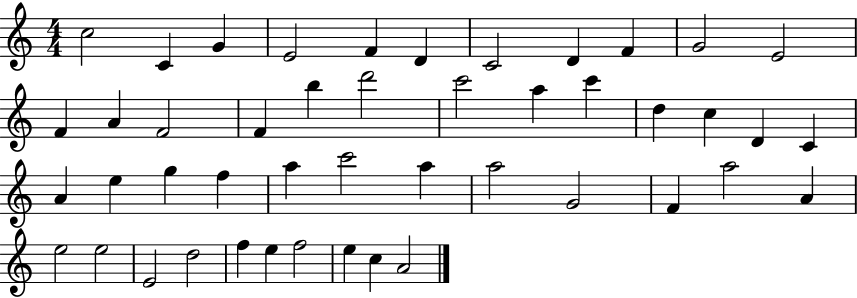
X:1
T:
M:4/4
L:1/8
K:C
c4 C2 G2 | E4 F2 D2 | C4 D2 F2 | G4 E4 |
F2 A2 F4 | F2 b2 d'4 | c'4 a2 c'2 | d2 c2 D2 C2 |
A2 e2 g2 f2 | a2 c'4 a2 | a4 G4 | F2 a4 A2 |
e4 e4 | E4 d4 | f2 e2 f4 | e2 c2 A4 |]